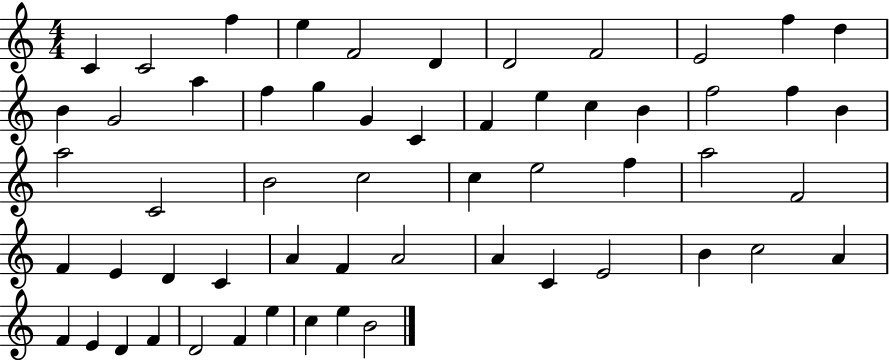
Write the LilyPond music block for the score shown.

{
  \clef treble
  \numericTimeSignature
  \time 4/4
  \key c \major
  c'4 c'2 f''4 | e''4 f'2 d'4 | d'2 f'2 | e'2 f''4 d''4 | \break b'4 g'2 a''4 | f''4 g''4 g'4 c'4 | f'4 e''4 c''4 b'4 | f''2 f''4 b'4 | \break a''2 c'2 | b'2 c''2 | c''4 e''2 f''4 | a''2 f'2 | \break f'4 e'4 d'4 c'4 | a'4 f'4 a'2 | a'4 c'4 e'2 | b'4 c''2 a'4 | \break f'4 e'4 d'4 f'4 | d'2 f'4 e''4 | c''4 e''4 b'2 | \bar "|."
}